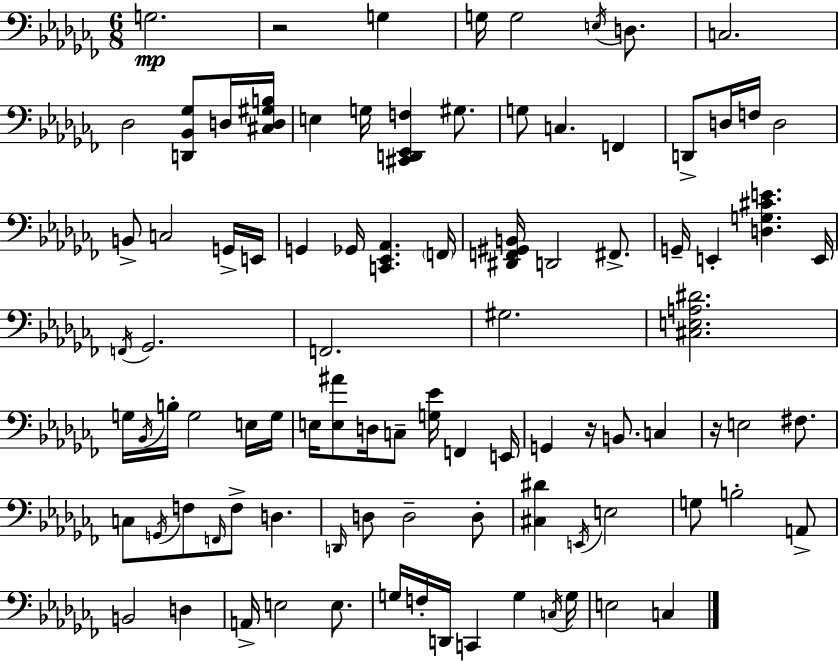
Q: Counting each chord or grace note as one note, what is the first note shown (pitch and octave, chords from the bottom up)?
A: G3